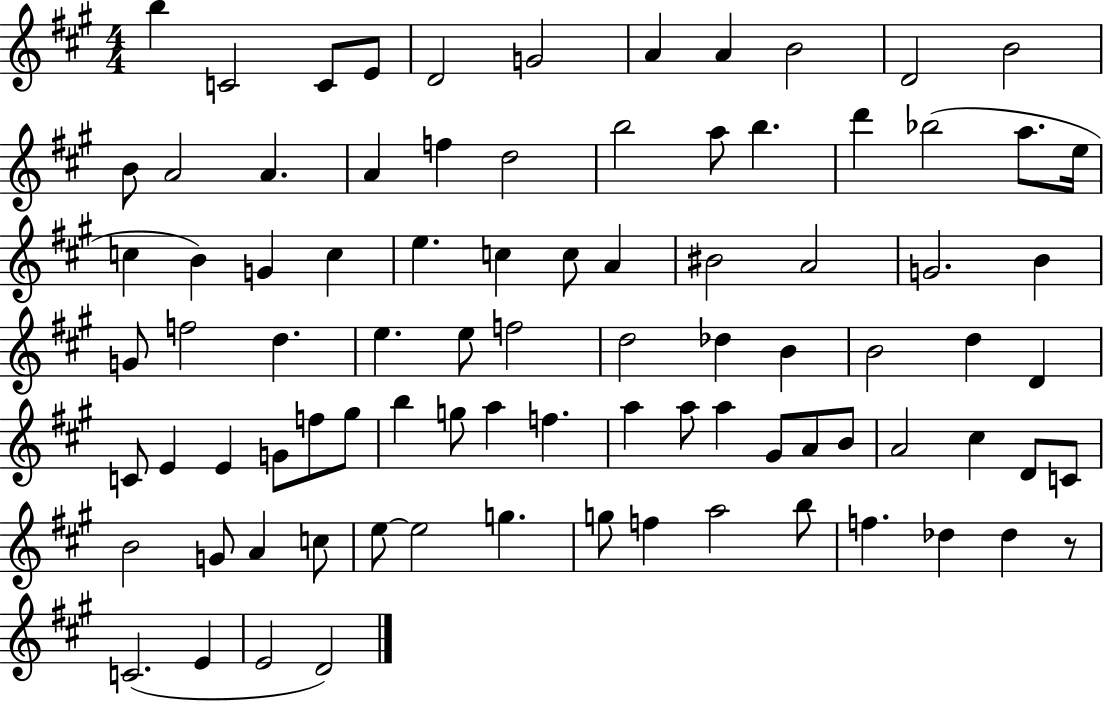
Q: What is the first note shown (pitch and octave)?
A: B5